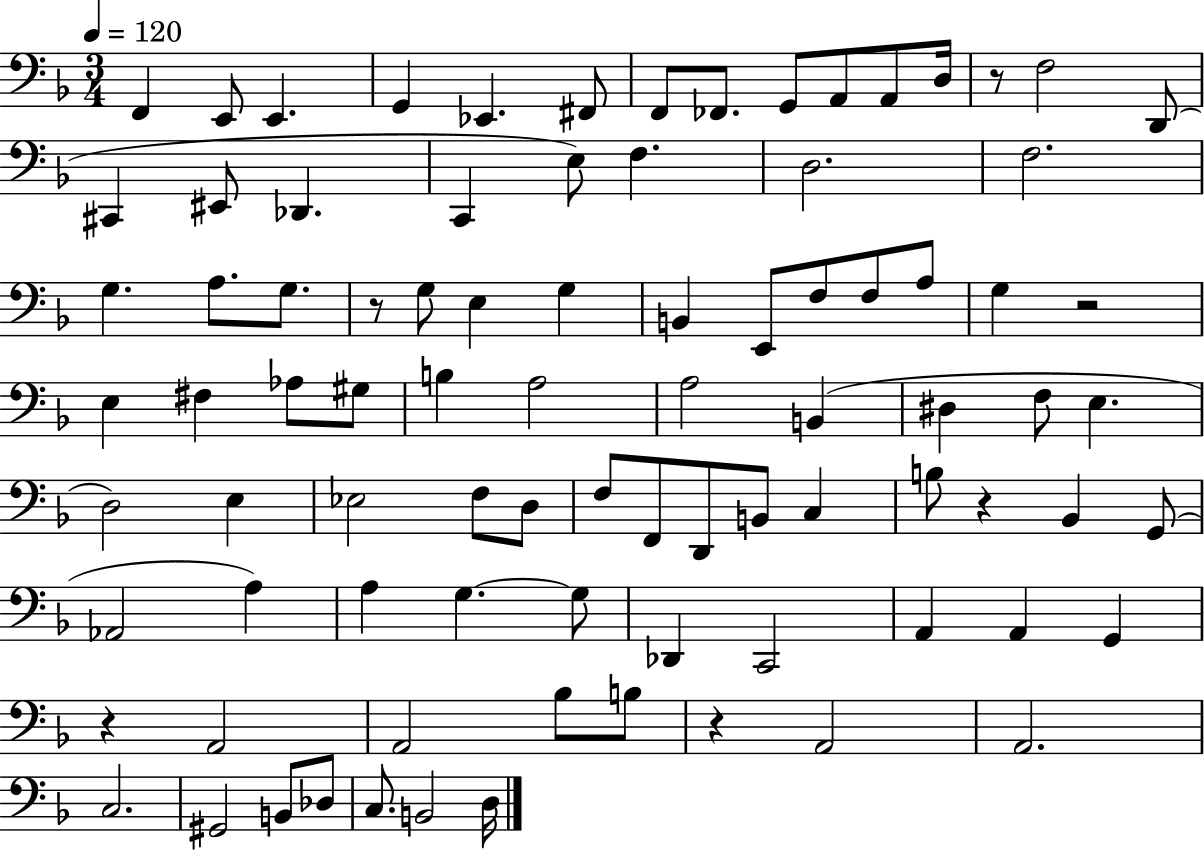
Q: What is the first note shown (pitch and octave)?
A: F2